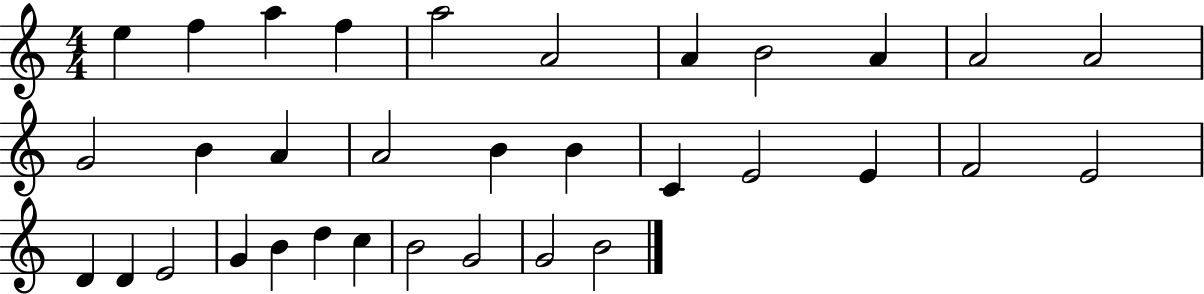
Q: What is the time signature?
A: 4/4